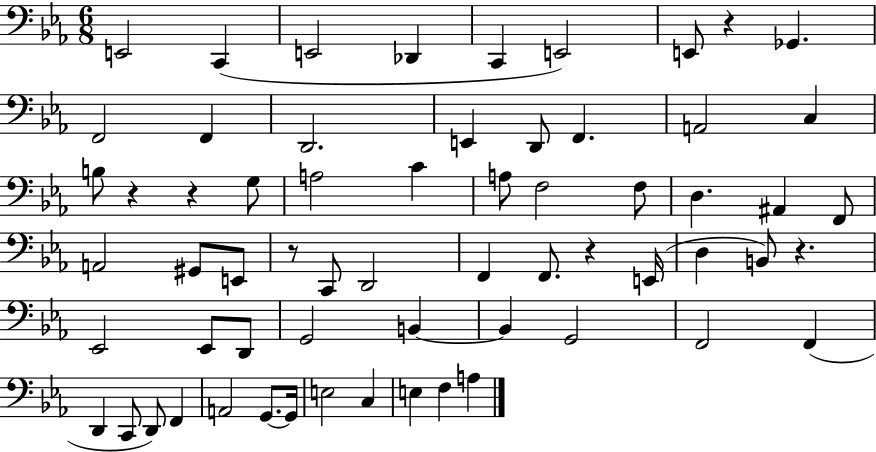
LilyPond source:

{
  \clef bass
  \numericTimeSignature
  \time 6/8
  \key ees \major
  e,2 c,4( | e,2 des,4 | c,4 e,2) | e,8 r4 ges,4. | \break f,2 f,4 | d,2. | e,4 d,8 f,4. | a,2 c4 | \break b8 r4 r4 g8 | a2 c'4 | a8 f2 f8 | d4. ais,4 f,8 | \break a,2 gis,8 e,8 | r8 c,8 d,2 | f,4 f,8. r4 e,16( | d4 b,8) r4. | \break ees,2 ees,8 d,8 | g,2 b,4~ | b,4 g,2 | f,2 f,4( | \break d,4 c,8 d,8) f,4 | a,2 g,8.~ g,16 | e2 c4 | e4 f4 a4 | \break \bar "|."
}